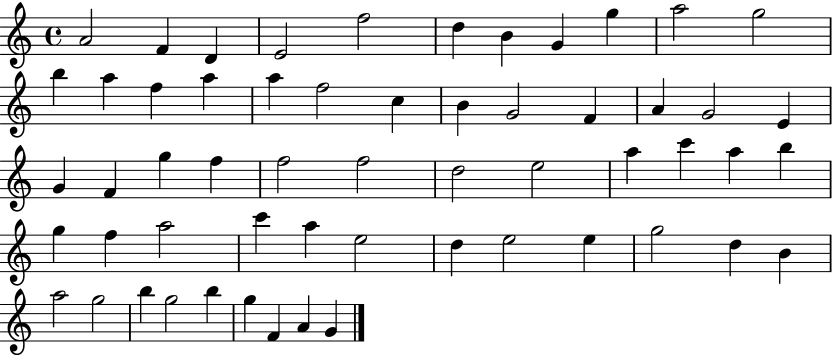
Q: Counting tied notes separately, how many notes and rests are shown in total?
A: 57